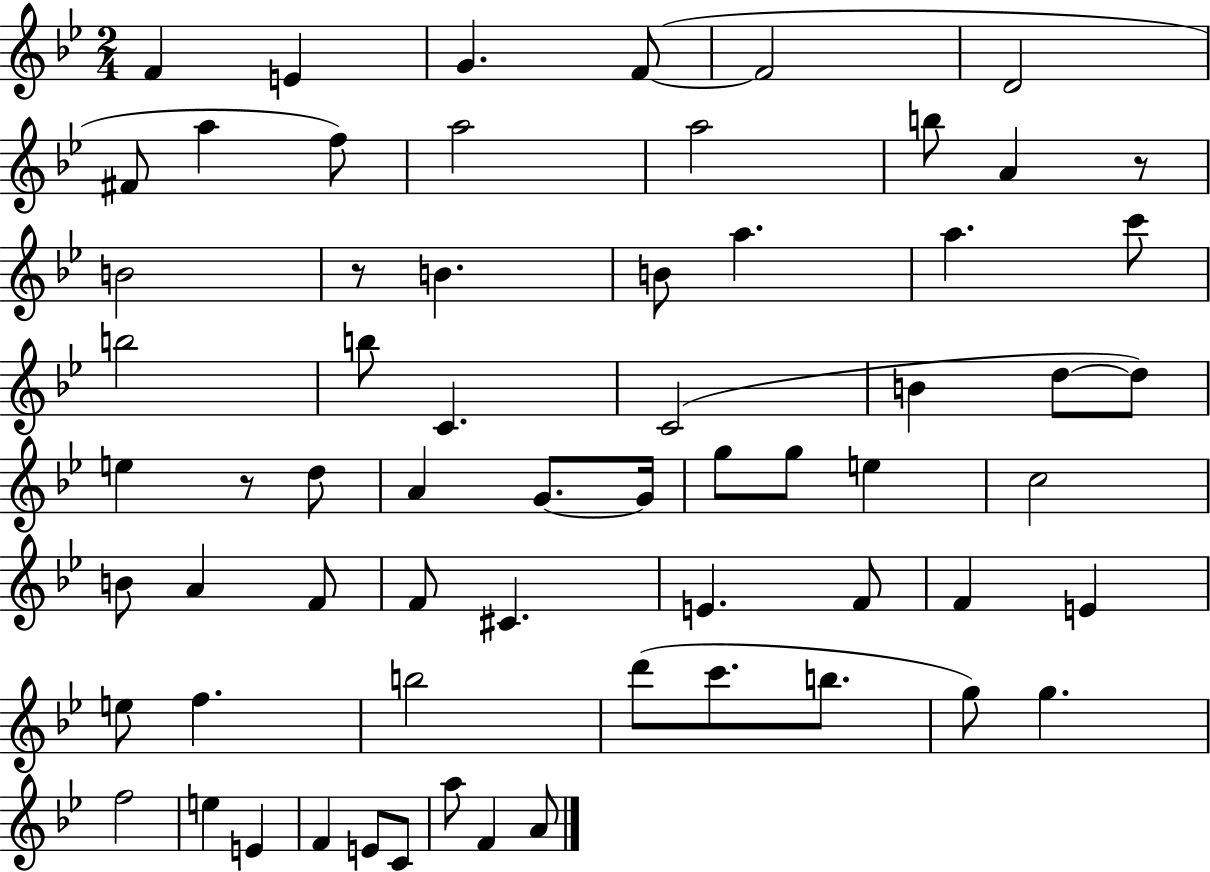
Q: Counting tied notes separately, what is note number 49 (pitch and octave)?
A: C6